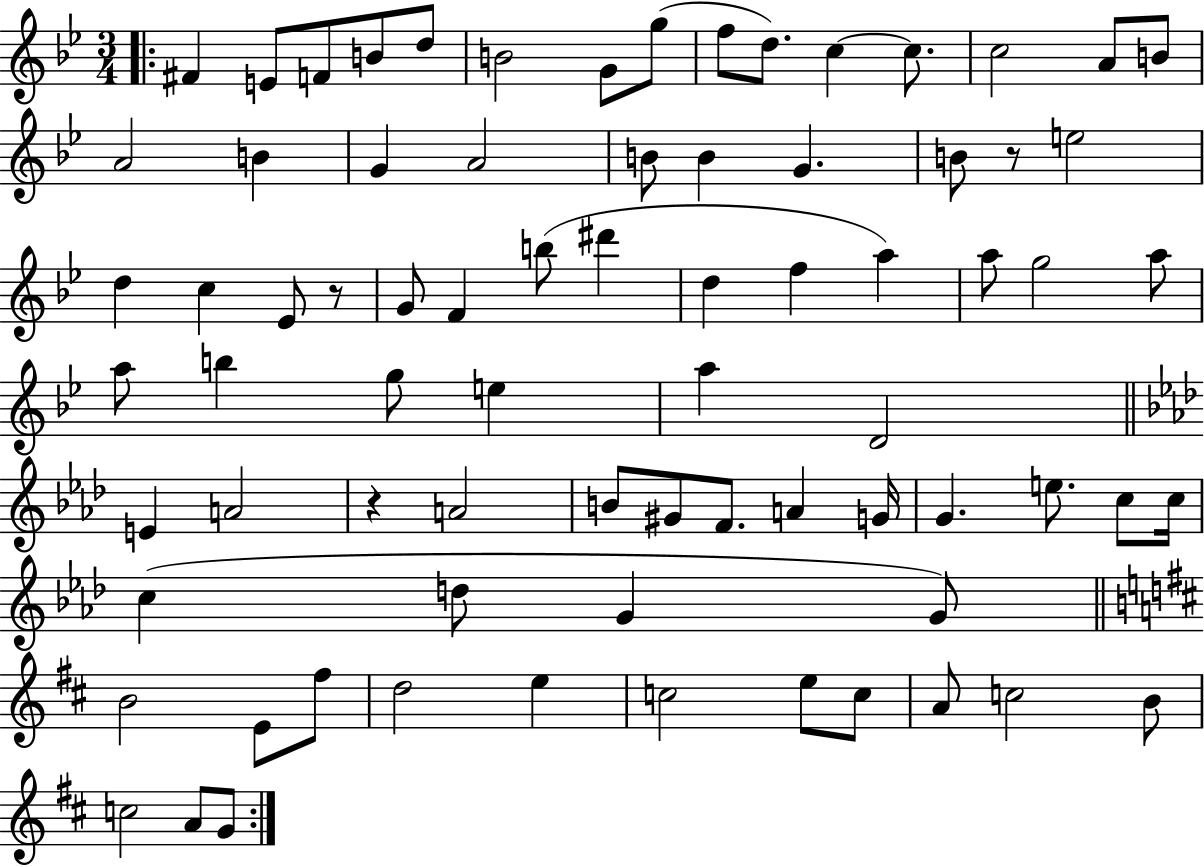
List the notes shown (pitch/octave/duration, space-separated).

F#4/q E4/e F4/e B4/e D5/e B4/h G4/e G5/e F5/e D5/e. C5/q C5/e. C5/h A4/e B4/e A4/h B4/q G4/q A4/h B4/e B4/q G4/q. B4/e R/e E5/h D5/q C5/q Eb4/e R/e G4/e F4/q B5/e D#6/q D5/q F5/q A5/q A5/e G5/h A5/e A5/e B5/q G5/e E5/q A5/q D4/h E4/q A4/h R/q A4/h B4/e G#4/e F4/e. A4/q G4/s G4/q. E5/e. C5/e C5/s C5/q D5/e G4/q G4/e B4/h E4/e F#5/e D5/h E5/q C5/h E5/e C5/e A4/e C5/h B4/e C5/h A4/e G4/e